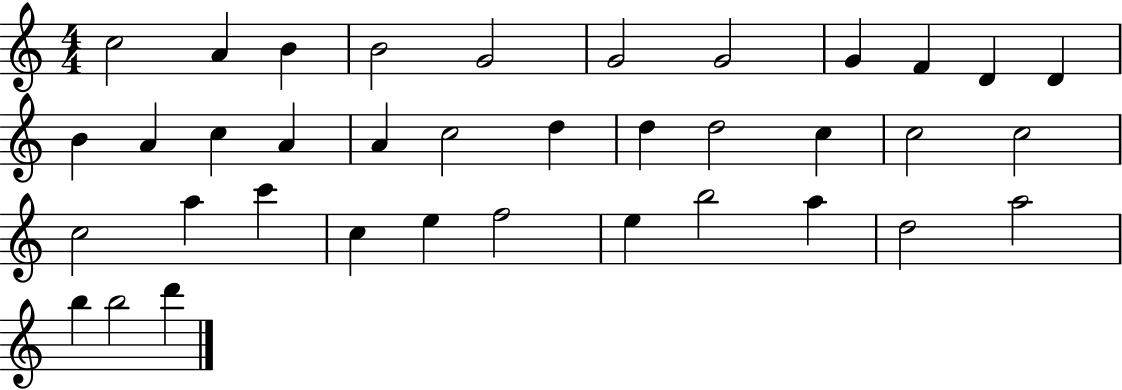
X:1
T:
M:4/4
L:1/8
K:C
c4 A2 B2 | B4 G4 | G4 G4 | G2 F2 D2 D2 |
B2 A2 c2 A2 | A2 c4 d2 | d2 d4 c2 | c4 c4 |
c4 a2 c'2 | c2 e2 f4 | e2 b4 a2 | d4 a4 |
b2 b4 d'2 |]